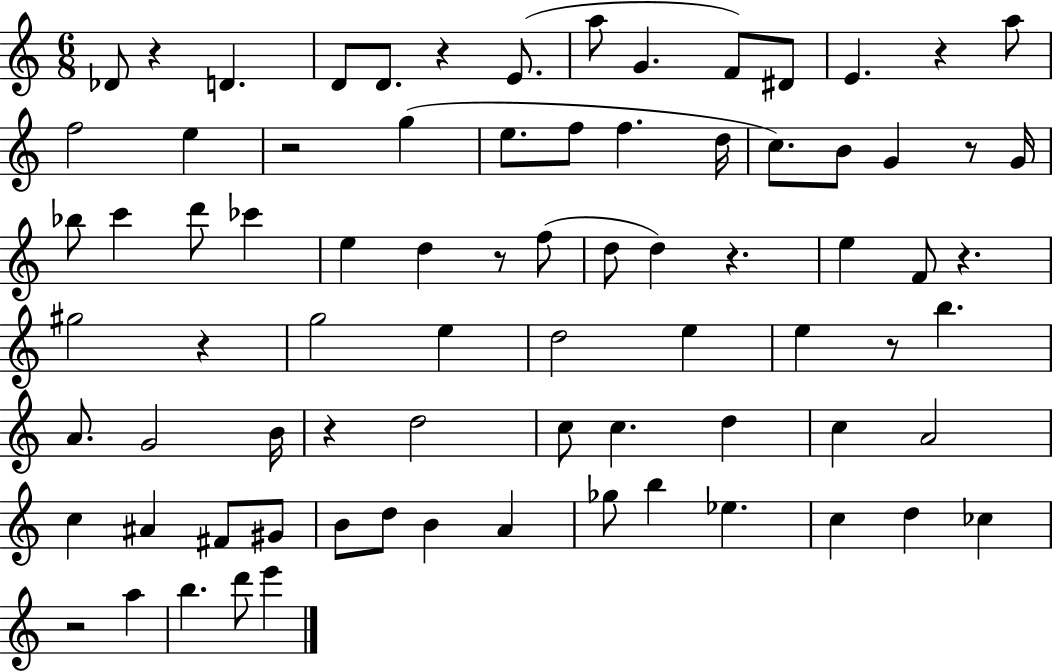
X:1
T:
M:6/8
L:1/8
K:C
_D z2 =D3 | D D3/2 z2 (E3/2 | a G3 F) ^D | E3 z2 a |
f4 e2 | z4 (g2 | e3/2 f f3 d/2 | c3/2) B G2 z G/2 |
_b c'2 d' _c'2 | e2 d2 z (f | d d2) z3 | e2 F z3 |
^g4 z2 | g4 e2 | d4 e2 | e2 z b3 |
A3/2 G4 B/2 | z2 d4 | c c3 d2 | c2 A4 |
c2 ^A2 ^F ^G | B d B2 A2 | _g b2 _e3 | c2 d2 _c2 |
z4 a2 | b3 d' e'2 |]